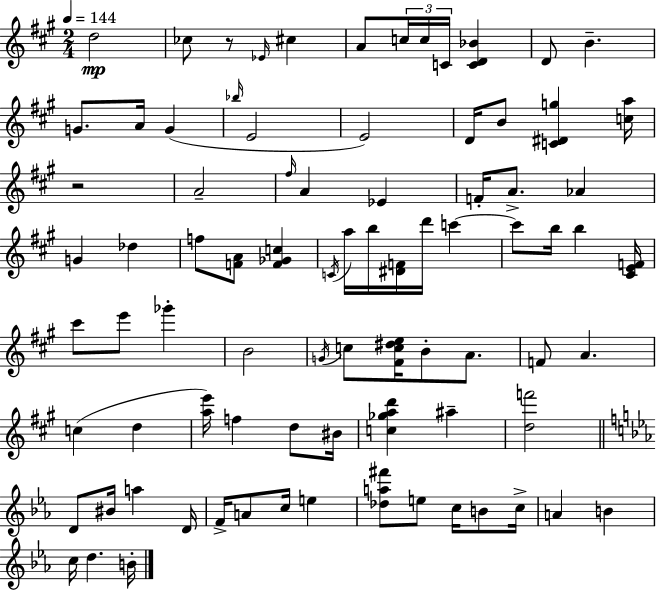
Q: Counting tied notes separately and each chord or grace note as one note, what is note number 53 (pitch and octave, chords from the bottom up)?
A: F4